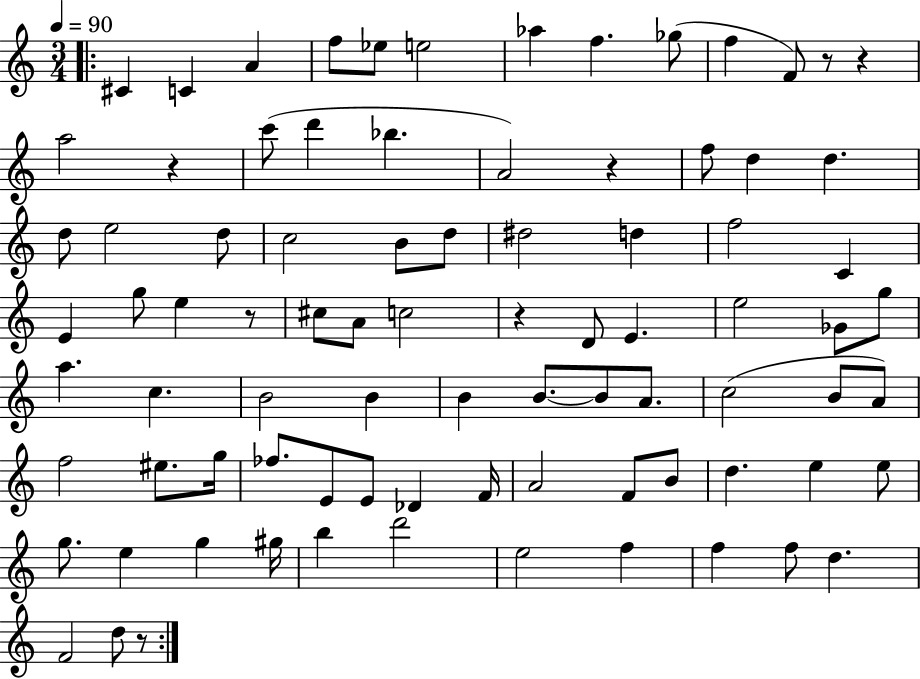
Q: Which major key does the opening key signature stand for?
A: C major